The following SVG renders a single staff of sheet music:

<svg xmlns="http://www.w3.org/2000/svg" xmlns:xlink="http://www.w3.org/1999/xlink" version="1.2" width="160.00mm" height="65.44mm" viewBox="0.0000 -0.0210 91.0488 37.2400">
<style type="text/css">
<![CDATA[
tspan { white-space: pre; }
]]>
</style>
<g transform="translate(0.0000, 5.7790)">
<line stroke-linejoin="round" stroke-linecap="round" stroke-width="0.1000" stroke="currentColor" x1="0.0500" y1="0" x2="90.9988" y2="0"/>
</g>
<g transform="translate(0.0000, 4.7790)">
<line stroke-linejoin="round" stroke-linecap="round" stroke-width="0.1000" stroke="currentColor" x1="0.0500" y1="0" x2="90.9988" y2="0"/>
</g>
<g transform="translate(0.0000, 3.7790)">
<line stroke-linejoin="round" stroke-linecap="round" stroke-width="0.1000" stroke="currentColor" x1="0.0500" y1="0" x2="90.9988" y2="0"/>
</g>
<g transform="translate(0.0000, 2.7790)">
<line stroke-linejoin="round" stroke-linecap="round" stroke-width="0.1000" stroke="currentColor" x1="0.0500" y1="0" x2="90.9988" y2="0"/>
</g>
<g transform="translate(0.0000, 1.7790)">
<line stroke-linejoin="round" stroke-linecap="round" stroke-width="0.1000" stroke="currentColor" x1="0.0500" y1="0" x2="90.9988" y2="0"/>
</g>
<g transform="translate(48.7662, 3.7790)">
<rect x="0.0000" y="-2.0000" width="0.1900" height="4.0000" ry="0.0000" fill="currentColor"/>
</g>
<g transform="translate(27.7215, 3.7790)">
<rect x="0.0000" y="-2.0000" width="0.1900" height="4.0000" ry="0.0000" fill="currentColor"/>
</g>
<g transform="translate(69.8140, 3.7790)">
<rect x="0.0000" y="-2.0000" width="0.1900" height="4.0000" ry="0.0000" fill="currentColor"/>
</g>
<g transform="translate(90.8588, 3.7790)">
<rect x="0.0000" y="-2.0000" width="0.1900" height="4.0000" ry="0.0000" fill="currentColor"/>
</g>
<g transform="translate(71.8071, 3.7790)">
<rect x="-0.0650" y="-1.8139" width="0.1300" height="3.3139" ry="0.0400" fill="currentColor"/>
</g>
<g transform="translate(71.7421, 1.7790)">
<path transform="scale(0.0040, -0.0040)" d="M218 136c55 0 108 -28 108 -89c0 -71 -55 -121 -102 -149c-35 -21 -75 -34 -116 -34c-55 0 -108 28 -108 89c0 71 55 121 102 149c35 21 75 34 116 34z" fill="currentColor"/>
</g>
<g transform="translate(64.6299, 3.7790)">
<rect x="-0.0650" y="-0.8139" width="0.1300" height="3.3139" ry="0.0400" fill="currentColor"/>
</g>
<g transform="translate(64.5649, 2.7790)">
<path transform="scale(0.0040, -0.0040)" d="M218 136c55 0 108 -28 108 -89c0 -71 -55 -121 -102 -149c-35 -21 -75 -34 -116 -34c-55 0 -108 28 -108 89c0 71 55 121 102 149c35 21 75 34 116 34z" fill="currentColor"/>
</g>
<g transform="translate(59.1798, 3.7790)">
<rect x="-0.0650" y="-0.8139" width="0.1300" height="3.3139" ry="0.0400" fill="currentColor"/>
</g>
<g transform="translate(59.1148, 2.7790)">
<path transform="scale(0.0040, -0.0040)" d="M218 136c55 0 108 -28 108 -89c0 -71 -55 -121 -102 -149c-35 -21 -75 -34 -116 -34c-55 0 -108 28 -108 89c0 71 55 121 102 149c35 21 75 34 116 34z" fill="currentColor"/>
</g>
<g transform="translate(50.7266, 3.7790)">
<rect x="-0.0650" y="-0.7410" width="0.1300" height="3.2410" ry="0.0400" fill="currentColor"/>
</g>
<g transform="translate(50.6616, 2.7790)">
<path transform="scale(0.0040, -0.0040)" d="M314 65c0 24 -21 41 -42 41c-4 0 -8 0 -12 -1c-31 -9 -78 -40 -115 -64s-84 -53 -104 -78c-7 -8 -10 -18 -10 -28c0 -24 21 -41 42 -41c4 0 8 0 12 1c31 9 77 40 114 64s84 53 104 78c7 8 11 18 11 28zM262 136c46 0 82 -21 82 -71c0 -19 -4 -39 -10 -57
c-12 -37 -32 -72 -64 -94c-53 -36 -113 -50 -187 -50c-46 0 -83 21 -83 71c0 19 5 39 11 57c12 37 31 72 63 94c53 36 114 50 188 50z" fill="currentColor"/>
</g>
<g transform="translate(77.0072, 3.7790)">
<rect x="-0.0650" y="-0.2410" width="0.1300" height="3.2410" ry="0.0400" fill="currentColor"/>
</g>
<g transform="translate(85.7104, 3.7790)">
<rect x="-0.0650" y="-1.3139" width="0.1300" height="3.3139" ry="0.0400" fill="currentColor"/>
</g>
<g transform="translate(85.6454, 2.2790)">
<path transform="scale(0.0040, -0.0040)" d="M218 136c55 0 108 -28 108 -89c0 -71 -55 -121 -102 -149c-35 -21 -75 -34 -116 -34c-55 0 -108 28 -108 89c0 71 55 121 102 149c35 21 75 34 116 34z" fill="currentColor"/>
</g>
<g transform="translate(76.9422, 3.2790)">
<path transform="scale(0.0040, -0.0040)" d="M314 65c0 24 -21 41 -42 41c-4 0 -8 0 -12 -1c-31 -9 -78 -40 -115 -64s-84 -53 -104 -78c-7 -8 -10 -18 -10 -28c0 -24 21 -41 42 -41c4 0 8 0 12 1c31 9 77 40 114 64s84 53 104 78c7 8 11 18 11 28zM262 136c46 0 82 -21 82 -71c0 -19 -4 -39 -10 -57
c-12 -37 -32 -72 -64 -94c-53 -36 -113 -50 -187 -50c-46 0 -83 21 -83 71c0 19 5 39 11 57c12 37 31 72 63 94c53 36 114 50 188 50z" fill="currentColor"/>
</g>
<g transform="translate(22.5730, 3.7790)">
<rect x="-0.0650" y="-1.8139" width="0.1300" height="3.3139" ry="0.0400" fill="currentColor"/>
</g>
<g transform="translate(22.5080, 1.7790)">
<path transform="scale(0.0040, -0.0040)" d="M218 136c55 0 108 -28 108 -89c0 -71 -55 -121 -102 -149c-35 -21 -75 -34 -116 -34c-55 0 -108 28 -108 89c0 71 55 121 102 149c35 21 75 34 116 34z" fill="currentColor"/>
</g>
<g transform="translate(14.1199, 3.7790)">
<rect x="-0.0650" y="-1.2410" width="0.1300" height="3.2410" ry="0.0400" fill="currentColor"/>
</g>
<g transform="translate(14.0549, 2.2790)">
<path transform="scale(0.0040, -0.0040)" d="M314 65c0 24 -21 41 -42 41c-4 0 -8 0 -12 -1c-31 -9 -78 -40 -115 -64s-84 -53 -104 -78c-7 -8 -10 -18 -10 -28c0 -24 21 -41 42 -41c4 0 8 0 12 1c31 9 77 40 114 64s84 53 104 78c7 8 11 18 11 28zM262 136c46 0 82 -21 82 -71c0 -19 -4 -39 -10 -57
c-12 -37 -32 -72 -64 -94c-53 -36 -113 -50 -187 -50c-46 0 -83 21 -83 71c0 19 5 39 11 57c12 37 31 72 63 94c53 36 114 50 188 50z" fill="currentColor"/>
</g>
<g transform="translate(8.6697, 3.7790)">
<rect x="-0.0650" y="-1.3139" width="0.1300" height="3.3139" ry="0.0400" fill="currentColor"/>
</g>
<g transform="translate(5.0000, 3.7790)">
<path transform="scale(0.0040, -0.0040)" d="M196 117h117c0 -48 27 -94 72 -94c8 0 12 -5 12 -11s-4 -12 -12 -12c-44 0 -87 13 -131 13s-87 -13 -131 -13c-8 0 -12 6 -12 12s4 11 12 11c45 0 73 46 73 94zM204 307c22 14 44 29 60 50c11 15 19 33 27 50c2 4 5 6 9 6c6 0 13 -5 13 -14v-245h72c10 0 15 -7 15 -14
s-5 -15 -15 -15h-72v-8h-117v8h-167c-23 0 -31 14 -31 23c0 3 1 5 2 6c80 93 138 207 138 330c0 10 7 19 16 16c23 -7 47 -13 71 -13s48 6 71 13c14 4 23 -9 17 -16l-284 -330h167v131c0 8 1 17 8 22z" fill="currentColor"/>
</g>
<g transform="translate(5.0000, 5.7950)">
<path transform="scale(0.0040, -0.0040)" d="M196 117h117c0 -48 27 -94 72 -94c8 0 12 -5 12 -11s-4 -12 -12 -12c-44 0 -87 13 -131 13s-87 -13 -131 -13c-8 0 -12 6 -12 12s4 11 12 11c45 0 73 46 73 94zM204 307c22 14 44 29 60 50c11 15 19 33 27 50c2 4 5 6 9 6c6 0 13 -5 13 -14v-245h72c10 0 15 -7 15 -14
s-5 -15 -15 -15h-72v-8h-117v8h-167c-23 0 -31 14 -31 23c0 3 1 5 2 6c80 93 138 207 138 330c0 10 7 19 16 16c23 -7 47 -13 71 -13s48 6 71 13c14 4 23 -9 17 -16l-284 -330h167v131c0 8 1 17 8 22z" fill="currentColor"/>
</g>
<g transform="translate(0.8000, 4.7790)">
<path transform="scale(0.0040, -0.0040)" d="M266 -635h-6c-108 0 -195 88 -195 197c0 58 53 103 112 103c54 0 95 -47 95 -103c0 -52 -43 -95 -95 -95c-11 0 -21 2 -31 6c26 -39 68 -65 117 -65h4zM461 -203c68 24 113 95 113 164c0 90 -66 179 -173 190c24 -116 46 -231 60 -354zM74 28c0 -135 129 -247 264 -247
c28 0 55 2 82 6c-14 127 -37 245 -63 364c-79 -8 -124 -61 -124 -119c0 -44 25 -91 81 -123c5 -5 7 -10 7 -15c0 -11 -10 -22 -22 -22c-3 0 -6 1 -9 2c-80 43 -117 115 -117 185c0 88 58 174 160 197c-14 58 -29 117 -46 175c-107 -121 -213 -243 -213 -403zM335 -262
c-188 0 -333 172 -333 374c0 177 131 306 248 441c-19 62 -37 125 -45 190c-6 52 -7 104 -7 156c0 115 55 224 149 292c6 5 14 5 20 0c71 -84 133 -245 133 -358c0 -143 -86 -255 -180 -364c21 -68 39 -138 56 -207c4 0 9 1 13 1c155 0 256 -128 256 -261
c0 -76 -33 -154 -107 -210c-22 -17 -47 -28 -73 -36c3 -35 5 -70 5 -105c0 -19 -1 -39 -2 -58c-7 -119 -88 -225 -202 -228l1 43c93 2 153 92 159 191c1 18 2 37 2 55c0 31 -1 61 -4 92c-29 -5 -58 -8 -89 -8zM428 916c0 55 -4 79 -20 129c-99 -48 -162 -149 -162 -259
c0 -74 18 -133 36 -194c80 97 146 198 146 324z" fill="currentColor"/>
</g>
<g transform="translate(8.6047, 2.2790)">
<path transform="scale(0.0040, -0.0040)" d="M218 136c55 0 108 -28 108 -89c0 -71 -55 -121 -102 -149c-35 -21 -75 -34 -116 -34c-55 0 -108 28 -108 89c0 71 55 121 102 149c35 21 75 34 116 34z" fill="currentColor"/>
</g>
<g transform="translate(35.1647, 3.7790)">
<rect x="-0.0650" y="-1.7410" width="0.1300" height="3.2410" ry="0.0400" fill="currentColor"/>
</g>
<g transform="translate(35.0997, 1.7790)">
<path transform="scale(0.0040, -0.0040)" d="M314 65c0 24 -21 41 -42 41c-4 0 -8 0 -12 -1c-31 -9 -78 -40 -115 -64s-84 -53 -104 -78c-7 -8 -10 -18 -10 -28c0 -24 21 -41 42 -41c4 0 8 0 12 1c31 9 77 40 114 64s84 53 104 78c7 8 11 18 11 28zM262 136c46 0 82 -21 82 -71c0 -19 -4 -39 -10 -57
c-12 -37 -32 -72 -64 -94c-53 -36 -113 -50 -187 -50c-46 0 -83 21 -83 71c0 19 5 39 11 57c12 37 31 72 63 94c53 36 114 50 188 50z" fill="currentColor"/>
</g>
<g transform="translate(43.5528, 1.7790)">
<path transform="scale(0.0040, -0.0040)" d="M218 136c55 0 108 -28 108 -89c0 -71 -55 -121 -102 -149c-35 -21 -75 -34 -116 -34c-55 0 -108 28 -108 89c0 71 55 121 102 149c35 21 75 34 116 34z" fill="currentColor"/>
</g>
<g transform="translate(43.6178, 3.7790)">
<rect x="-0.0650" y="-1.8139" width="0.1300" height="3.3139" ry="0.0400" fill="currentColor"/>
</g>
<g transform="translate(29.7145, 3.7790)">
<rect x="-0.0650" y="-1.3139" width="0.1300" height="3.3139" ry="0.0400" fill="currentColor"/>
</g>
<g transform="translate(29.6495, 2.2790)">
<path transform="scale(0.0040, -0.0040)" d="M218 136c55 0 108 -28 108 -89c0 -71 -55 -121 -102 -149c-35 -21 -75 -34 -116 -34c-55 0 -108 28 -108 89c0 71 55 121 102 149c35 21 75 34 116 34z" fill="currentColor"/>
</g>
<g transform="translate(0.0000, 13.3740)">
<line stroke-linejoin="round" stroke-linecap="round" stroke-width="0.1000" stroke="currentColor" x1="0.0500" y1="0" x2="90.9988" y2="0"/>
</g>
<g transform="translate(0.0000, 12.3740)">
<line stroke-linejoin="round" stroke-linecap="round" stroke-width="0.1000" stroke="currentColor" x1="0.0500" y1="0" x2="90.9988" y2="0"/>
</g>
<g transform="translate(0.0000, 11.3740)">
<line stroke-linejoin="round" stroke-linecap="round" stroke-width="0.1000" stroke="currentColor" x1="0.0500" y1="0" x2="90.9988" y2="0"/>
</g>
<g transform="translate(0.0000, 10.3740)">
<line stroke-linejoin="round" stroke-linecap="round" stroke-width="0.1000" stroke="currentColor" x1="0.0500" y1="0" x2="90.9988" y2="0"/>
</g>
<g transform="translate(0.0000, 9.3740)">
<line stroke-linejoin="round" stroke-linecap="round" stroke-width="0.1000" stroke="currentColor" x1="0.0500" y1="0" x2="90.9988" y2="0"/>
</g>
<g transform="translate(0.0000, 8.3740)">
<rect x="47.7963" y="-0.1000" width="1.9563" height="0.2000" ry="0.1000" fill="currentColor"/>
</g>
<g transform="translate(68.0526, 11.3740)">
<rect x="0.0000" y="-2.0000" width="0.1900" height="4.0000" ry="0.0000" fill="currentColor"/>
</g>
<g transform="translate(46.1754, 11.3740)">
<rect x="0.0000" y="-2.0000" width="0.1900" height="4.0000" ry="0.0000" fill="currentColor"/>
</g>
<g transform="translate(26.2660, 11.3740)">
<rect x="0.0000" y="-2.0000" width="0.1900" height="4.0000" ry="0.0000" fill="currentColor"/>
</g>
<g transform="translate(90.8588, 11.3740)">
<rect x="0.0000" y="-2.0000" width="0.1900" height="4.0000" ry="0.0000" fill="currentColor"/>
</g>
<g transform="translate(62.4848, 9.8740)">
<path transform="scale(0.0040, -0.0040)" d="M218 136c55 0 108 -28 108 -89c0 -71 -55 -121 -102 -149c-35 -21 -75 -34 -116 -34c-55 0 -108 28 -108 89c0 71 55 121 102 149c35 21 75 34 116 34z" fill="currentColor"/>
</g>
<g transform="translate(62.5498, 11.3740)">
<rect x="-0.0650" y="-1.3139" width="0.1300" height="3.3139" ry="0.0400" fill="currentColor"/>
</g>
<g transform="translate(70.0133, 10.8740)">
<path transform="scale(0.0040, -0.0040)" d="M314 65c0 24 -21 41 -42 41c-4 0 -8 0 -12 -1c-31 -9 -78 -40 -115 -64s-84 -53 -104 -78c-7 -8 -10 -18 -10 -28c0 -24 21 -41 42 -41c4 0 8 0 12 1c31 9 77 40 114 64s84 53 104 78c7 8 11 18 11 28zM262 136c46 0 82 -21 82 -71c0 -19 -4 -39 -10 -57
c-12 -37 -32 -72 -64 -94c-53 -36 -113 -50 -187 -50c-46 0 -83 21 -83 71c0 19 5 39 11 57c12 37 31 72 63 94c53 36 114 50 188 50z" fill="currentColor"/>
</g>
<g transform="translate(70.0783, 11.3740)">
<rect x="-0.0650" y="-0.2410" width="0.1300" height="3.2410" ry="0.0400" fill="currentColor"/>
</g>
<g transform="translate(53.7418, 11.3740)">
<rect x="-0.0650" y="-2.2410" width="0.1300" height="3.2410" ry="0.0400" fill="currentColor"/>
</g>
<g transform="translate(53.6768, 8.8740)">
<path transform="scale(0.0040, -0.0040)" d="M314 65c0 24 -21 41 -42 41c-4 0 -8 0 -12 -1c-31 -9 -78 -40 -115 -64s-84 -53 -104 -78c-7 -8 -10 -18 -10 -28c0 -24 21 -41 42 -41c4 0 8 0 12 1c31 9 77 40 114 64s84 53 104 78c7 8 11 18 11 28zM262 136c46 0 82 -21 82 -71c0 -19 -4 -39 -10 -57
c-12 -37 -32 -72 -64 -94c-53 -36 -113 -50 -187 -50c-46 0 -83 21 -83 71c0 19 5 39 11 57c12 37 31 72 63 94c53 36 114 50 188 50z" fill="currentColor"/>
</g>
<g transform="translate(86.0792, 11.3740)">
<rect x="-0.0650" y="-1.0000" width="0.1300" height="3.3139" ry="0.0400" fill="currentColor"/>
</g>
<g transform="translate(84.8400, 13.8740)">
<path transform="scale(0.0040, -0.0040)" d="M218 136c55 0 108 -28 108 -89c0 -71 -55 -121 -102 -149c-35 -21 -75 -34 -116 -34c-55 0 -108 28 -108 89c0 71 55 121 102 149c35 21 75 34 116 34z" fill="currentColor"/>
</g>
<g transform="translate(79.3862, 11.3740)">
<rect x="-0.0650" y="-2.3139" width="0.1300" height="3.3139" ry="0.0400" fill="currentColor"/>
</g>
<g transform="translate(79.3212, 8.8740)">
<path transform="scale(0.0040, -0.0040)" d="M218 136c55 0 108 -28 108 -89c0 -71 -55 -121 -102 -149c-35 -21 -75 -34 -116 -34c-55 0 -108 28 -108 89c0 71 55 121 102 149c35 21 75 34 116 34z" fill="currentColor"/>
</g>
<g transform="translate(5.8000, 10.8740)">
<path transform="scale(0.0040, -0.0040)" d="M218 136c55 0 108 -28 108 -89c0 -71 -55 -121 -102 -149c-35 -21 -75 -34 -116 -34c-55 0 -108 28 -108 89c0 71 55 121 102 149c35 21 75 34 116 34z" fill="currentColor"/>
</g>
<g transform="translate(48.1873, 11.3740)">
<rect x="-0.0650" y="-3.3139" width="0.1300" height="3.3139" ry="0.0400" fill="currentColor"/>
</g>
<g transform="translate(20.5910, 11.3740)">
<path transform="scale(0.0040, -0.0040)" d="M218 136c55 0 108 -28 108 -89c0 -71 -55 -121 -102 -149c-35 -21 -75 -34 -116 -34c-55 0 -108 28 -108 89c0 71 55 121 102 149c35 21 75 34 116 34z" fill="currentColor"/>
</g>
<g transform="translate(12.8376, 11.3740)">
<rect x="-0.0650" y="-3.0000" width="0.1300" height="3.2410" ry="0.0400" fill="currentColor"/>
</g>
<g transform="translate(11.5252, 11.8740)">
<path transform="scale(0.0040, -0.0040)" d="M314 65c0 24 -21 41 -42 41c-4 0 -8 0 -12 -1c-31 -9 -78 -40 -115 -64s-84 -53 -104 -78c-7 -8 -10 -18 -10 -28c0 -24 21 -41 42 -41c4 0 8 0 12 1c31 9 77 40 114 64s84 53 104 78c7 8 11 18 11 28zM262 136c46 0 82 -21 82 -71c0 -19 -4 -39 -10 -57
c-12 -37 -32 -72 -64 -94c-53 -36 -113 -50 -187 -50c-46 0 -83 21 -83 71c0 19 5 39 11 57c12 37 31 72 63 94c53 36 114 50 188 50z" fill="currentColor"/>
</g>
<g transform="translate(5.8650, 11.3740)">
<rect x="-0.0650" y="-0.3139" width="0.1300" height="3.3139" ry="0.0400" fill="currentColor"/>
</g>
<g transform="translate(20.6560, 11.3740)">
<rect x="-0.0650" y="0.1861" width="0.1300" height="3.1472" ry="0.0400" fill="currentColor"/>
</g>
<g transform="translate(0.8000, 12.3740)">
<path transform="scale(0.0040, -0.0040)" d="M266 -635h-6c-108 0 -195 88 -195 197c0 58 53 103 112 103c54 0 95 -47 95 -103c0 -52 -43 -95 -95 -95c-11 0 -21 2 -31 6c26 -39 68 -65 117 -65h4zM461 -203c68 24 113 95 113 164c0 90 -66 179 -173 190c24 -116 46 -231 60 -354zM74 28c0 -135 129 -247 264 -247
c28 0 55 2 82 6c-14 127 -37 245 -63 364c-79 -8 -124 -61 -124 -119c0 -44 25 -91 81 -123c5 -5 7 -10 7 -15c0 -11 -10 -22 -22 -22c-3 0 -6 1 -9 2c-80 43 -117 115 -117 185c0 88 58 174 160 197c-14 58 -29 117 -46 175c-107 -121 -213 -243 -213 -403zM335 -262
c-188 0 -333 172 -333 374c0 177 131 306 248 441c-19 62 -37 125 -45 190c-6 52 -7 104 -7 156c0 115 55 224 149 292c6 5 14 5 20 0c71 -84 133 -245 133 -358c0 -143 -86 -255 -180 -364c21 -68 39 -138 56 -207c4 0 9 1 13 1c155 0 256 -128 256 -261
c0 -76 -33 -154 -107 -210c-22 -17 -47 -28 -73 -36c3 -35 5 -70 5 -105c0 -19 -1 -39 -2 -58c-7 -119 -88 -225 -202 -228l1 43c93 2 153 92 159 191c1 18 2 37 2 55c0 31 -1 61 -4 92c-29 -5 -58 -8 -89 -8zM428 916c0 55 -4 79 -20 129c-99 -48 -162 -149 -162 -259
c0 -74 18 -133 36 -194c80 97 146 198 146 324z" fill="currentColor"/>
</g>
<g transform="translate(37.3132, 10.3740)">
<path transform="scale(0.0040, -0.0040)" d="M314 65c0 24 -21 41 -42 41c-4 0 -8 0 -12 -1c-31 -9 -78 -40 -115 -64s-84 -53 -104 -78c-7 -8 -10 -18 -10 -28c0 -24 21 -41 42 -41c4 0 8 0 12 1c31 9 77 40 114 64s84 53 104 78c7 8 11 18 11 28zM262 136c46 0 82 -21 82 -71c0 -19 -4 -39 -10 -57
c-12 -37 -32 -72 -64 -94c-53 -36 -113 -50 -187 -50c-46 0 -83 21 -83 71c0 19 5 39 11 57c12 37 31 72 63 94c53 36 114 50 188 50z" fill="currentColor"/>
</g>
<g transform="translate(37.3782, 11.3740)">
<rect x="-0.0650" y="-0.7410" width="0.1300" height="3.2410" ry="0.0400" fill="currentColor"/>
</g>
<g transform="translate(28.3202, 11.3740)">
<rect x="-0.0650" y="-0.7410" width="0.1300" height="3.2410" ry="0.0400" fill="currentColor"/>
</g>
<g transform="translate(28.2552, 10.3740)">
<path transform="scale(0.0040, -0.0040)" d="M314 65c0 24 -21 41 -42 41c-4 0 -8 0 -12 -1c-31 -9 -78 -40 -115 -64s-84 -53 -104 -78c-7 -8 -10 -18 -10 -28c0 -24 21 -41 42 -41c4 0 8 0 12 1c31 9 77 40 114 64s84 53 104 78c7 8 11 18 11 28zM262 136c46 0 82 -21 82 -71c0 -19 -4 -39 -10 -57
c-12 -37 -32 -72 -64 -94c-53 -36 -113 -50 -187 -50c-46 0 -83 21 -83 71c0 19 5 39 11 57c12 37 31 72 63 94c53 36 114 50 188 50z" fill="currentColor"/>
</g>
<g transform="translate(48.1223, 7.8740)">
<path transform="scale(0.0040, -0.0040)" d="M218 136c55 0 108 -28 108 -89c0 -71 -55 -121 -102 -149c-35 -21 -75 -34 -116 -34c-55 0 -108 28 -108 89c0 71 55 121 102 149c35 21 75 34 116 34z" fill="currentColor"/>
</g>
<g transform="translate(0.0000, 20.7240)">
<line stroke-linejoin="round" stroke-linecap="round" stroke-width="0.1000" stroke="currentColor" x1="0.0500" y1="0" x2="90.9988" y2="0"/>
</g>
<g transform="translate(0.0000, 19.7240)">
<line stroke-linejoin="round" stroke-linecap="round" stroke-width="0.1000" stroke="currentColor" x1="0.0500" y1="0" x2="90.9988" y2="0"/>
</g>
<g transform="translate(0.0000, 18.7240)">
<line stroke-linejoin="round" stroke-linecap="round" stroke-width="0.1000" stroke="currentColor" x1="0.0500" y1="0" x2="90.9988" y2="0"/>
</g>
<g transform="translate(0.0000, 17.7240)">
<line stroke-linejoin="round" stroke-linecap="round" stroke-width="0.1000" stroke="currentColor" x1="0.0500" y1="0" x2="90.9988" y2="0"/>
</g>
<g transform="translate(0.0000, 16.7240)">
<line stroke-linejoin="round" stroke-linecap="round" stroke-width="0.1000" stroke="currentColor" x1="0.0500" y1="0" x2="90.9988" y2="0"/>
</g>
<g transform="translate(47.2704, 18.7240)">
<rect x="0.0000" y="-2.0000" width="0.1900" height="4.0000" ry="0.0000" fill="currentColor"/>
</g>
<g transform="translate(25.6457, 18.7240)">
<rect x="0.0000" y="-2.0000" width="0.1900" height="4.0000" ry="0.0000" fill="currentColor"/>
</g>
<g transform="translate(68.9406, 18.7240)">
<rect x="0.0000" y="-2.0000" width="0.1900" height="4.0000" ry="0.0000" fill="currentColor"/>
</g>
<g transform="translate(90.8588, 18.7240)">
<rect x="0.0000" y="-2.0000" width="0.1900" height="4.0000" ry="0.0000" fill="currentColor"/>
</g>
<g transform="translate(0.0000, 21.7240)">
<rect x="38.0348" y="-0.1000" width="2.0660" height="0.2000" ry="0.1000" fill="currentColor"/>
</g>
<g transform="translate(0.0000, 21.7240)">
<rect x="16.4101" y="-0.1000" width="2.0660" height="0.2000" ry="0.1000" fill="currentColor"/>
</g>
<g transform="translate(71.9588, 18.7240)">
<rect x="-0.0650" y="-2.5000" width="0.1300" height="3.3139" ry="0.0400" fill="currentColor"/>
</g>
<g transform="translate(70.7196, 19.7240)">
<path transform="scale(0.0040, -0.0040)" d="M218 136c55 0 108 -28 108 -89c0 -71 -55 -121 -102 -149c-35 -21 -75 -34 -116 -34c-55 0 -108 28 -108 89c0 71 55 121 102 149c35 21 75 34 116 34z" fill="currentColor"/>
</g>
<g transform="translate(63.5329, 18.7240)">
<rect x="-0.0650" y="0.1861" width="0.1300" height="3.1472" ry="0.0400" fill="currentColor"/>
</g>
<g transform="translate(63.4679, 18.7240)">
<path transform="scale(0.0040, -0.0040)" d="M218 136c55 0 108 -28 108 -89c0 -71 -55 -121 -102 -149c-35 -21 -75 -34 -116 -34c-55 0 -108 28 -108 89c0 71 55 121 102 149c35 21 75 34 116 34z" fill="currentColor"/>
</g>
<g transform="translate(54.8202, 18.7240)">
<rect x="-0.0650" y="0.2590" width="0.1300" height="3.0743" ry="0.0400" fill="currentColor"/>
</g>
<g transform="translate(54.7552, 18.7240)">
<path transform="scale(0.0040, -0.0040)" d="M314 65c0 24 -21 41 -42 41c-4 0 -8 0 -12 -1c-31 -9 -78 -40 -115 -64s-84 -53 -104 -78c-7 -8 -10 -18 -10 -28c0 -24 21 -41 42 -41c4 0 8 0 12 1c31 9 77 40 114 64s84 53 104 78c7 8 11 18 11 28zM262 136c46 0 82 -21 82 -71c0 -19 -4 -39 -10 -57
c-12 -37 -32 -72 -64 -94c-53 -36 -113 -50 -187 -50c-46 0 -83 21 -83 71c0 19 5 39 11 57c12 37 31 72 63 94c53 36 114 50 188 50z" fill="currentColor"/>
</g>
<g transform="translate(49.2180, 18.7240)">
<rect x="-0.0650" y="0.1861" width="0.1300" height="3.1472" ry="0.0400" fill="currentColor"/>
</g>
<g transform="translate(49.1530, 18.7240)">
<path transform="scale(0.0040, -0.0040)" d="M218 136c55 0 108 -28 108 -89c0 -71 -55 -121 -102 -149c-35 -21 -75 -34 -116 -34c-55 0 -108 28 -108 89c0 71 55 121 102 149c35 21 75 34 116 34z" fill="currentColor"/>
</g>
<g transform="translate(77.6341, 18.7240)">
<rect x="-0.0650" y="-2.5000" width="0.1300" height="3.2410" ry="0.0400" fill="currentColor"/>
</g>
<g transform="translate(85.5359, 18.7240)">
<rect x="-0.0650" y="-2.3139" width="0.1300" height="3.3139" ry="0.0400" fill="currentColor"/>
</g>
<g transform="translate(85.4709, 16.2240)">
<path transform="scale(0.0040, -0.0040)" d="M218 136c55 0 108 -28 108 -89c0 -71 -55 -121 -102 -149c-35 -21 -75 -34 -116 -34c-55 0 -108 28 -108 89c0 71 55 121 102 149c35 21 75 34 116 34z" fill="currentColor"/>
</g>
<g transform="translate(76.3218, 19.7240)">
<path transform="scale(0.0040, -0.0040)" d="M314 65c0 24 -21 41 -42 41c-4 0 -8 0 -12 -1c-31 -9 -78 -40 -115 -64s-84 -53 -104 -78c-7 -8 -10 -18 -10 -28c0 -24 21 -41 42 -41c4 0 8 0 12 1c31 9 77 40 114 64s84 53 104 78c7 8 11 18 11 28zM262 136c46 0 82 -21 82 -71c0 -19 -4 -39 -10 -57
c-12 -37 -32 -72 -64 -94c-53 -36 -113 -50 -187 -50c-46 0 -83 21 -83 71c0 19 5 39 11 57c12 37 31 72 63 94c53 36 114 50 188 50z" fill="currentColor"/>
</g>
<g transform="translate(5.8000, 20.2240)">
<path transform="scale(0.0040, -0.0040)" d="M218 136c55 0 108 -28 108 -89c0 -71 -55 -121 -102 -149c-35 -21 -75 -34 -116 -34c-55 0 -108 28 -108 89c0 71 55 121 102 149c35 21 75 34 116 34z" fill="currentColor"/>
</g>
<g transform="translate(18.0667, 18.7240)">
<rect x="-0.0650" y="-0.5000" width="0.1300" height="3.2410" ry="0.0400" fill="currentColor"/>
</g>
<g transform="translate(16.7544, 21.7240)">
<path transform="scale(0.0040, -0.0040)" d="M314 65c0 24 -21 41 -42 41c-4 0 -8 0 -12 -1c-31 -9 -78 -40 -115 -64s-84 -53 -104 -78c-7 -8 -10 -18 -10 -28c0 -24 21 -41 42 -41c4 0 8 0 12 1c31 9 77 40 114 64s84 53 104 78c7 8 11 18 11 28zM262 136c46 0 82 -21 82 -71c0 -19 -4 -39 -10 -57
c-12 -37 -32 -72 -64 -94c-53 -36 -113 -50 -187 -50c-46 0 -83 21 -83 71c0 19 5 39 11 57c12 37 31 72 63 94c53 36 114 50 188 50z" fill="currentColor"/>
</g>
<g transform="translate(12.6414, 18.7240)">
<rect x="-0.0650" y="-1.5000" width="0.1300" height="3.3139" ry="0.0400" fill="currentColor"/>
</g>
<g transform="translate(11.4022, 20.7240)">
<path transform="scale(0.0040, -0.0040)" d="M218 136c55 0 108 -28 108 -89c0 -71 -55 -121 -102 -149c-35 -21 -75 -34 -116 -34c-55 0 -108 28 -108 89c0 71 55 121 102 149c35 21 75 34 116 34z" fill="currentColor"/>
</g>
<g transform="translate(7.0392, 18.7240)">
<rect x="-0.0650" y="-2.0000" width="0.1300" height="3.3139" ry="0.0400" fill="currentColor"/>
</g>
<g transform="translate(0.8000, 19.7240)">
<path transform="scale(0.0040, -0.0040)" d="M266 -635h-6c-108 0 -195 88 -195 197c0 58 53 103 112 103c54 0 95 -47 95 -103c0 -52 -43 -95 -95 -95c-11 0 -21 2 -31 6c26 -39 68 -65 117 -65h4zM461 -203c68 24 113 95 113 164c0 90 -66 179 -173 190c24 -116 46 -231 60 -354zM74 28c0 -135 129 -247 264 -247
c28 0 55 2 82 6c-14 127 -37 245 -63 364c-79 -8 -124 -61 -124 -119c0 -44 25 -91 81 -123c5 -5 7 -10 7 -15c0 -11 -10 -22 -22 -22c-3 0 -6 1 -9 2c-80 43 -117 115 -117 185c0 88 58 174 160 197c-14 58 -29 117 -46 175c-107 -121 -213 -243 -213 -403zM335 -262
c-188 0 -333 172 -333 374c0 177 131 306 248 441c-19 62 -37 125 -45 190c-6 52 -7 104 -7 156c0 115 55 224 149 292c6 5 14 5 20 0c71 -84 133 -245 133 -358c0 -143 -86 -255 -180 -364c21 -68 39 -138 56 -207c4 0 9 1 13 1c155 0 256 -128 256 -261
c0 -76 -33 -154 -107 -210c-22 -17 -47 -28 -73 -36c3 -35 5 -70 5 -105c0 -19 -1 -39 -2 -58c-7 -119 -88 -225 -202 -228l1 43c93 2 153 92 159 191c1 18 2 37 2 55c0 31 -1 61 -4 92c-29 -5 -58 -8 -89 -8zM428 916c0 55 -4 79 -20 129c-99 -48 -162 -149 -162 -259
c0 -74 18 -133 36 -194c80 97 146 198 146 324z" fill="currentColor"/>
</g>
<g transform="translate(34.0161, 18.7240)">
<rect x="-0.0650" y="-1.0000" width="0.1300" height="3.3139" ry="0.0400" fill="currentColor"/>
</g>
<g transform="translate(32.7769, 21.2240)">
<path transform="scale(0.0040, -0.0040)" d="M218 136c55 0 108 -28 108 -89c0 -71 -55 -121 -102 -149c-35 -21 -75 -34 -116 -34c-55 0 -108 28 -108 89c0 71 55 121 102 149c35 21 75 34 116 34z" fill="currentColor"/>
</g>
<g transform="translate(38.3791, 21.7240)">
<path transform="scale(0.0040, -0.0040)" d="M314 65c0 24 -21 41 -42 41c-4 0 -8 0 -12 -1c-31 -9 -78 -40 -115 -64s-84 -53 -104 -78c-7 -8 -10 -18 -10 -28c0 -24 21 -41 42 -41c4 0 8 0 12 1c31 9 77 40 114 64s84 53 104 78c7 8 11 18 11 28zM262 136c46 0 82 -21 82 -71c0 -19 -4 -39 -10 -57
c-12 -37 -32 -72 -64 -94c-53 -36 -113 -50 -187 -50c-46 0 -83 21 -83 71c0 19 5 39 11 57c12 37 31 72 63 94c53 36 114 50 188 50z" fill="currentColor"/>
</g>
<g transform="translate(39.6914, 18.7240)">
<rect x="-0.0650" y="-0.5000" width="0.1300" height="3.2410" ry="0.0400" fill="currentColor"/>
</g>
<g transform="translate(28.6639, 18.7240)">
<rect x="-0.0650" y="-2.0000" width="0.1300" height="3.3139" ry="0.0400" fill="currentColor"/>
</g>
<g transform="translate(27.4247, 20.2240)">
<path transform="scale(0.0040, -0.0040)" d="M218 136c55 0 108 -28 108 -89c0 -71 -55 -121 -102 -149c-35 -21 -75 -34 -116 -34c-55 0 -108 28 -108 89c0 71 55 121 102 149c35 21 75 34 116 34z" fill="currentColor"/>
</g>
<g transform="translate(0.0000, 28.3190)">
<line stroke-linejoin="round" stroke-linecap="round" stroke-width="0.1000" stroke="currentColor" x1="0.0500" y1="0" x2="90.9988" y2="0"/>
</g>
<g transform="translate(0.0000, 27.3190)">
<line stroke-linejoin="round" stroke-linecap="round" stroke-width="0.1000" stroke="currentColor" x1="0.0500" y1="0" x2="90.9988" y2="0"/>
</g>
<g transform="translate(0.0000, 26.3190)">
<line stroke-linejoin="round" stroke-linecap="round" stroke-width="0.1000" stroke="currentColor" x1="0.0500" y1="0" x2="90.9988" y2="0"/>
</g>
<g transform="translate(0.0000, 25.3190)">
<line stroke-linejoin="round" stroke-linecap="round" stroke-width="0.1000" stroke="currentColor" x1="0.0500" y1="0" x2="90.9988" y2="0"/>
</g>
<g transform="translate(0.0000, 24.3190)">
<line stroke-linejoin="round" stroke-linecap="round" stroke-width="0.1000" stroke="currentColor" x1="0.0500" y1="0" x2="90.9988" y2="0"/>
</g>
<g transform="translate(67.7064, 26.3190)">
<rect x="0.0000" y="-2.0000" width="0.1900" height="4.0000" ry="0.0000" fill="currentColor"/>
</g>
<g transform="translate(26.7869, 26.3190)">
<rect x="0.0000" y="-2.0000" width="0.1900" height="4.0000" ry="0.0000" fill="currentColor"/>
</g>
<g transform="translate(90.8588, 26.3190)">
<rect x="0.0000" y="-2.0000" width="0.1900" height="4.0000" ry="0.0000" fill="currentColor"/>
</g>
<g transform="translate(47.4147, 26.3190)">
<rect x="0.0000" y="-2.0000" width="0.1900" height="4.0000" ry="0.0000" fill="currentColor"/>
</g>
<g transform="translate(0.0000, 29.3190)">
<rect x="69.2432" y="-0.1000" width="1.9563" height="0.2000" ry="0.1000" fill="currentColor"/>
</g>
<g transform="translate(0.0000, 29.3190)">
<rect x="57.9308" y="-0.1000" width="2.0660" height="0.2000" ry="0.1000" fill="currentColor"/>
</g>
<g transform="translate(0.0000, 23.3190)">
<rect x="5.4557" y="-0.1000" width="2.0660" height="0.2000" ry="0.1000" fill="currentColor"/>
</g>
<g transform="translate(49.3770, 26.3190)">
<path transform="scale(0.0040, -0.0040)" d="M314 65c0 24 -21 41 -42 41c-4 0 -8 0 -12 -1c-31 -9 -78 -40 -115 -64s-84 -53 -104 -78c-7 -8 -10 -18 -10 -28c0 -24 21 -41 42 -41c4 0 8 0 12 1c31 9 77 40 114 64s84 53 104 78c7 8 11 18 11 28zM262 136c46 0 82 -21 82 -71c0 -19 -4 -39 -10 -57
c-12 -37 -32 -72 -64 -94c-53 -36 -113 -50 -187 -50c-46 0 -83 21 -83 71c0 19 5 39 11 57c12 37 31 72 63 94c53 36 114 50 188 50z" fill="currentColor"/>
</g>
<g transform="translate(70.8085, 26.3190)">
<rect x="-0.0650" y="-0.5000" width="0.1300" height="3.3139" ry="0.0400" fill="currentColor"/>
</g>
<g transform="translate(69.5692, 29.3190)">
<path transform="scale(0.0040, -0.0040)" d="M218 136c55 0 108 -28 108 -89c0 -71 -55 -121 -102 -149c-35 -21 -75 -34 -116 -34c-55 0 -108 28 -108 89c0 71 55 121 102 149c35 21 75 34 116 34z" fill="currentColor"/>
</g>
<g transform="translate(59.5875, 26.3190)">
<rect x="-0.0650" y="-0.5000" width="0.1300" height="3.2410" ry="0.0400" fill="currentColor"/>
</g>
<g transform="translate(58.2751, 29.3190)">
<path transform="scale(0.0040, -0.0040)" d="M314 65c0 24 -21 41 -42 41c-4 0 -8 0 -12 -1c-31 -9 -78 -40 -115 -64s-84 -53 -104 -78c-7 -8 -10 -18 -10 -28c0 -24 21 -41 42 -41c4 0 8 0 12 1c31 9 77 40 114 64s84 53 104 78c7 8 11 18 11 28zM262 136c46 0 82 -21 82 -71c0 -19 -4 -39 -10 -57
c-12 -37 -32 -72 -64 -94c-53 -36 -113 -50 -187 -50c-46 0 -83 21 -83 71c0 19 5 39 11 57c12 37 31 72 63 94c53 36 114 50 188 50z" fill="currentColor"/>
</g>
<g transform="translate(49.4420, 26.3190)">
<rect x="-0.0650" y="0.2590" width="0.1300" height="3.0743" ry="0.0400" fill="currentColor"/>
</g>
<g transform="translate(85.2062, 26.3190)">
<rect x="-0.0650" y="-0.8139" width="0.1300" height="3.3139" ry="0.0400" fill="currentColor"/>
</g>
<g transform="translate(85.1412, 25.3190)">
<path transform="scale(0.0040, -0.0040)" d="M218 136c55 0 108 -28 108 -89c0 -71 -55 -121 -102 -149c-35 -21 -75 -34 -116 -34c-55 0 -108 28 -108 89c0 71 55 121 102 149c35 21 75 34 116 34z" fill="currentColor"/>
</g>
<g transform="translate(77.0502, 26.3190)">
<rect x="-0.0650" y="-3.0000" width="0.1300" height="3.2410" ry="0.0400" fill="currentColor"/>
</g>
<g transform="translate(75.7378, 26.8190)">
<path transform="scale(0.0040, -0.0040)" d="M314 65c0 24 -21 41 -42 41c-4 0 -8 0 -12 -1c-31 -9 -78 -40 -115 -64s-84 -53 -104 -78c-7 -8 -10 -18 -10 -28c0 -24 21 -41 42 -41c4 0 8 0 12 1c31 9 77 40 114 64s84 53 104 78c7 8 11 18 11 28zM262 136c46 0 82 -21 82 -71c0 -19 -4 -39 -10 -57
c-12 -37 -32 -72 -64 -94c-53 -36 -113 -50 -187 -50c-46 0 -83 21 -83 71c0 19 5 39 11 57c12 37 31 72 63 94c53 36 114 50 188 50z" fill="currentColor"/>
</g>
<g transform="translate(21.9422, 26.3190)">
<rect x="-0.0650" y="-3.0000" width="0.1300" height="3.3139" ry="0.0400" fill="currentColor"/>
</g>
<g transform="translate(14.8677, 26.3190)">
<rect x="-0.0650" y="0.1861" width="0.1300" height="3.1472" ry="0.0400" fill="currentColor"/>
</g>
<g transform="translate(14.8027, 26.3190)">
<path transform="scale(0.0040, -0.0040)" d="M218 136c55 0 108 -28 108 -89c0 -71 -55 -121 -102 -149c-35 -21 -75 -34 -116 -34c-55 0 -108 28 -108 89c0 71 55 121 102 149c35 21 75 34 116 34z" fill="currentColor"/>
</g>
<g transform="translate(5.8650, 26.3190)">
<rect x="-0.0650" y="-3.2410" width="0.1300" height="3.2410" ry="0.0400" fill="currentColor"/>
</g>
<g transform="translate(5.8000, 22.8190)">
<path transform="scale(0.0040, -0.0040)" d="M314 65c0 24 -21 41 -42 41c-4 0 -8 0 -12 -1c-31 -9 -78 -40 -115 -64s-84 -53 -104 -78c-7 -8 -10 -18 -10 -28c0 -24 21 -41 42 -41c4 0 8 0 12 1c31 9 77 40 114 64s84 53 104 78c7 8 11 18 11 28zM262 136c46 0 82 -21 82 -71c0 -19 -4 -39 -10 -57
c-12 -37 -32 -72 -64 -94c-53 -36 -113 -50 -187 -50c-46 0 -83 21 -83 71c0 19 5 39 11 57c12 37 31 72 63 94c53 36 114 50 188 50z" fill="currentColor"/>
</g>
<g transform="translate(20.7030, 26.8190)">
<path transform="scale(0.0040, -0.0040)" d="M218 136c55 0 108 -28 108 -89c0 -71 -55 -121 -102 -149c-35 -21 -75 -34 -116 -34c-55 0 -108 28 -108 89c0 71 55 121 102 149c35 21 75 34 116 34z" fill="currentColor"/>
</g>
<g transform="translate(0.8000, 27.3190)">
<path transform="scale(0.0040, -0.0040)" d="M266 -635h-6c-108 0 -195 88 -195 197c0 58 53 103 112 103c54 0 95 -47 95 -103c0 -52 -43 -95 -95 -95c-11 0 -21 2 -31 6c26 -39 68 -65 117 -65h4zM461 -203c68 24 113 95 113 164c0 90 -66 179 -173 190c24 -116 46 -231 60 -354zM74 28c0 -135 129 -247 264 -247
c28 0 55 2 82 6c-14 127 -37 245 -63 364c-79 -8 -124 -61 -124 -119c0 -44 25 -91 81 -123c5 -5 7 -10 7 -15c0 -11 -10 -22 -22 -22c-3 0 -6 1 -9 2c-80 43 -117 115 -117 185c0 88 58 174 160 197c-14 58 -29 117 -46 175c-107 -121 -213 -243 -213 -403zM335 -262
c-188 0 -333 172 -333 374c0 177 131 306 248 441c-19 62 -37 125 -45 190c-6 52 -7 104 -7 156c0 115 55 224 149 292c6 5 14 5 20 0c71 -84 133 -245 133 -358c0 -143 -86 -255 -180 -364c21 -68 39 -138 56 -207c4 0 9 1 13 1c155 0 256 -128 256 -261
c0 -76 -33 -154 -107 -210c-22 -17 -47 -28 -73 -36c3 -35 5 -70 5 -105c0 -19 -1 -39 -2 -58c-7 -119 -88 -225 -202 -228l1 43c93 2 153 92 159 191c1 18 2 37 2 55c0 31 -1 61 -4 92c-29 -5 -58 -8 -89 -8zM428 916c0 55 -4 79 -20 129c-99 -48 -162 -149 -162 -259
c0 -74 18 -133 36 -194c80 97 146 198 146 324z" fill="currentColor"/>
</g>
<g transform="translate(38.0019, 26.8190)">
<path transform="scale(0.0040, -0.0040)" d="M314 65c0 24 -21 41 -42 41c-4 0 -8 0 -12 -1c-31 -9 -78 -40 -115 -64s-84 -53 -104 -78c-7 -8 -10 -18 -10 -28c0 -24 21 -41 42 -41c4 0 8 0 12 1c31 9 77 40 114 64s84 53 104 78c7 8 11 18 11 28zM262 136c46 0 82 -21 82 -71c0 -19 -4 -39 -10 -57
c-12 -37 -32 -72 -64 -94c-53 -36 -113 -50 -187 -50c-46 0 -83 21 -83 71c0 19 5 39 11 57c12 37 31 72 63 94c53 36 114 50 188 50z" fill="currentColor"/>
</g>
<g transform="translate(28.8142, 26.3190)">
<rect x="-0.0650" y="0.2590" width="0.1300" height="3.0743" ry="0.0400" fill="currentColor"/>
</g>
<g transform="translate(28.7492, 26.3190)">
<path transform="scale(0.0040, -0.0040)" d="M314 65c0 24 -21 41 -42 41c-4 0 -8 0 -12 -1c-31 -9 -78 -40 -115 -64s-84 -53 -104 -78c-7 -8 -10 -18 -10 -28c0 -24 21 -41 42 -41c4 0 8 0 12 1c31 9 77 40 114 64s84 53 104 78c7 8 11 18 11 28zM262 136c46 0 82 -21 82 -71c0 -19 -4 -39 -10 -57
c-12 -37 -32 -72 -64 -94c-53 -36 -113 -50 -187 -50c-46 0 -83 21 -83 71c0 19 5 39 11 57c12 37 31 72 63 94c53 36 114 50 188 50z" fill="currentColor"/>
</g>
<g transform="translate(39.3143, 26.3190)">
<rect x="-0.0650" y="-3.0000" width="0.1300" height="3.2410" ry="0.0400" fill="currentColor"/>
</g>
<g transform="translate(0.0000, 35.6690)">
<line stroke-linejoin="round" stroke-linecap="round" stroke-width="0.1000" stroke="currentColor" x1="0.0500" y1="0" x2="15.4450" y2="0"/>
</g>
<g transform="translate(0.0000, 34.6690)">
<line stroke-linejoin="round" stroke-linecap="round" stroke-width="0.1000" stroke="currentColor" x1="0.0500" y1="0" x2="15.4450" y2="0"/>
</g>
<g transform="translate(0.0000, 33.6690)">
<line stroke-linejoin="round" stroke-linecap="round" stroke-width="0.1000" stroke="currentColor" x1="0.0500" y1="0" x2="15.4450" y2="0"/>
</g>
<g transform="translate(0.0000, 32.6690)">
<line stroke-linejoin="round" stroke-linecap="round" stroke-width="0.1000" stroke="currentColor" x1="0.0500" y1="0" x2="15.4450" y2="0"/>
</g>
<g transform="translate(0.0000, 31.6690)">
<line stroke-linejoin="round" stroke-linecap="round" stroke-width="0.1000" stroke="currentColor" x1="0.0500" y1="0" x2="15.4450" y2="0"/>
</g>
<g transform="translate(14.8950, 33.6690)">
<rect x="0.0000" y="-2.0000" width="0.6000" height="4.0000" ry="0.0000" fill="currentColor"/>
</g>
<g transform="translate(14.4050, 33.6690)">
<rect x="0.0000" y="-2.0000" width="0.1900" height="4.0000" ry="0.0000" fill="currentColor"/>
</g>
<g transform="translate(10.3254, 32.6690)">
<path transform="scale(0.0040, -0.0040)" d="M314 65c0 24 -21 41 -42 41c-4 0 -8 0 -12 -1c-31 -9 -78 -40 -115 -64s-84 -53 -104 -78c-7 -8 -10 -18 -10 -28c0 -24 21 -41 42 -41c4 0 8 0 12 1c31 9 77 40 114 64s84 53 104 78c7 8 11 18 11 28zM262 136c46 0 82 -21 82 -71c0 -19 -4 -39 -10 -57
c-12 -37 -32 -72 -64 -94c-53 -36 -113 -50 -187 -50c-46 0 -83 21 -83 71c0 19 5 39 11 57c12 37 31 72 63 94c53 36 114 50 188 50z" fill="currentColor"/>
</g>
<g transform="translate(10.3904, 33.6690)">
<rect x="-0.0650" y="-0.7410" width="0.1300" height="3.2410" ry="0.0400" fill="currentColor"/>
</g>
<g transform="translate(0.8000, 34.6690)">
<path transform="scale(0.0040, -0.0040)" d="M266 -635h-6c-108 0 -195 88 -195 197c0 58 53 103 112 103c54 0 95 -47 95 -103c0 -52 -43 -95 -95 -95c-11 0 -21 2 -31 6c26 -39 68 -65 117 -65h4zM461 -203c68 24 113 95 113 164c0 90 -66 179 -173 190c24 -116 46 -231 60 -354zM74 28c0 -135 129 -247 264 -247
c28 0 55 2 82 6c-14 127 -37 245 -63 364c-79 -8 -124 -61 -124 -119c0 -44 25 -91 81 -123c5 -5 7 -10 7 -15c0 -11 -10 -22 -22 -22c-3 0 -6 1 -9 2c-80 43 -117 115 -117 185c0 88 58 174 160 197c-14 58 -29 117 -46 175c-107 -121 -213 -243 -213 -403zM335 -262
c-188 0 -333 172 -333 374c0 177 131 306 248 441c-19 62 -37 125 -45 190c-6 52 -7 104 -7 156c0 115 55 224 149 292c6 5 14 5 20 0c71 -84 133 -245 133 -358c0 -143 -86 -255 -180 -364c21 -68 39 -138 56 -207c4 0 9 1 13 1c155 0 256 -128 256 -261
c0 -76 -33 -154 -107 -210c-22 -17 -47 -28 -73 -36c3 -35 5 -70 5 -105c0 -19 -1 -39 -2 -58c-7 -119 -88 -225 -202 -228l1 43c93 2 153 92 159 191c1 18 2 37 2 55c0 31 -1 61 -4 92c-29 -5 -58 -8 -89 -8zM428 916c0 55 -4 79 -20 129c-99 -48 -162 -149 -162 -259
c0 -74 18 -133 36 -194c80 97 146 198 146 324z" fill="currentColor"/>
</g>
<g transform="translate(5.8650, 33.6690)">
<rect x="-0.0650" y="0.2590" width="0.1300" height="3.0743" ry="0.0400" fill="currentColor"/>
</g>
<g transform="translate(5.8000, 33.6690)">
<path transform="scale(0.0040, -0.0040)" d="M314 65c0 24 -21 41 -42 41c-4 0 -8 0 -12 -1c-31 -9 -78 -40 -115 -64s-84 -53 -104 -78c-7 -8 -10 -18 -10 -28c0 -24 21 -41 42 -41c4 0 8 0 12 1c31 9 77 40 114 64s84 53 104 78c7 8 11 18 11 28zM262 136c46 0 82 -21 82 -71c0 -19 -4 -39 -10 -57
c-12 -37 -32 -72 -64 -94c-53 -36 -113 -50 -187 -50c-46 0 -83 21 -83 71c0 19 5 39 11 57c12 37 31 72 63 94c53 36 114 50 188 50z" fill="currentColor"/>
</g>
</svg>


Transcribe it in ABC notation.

X:1
T:
M:4/4
L:1/8
K:C
e2 e4 f2 | e2 f4 f2 | d4 d2 d2 | f2 c4 e2 |
c2 A4 B2 | d4 d4 | b2 g4 e2 | c4 g2 D2 |
F2 E2 C4 | F2 D2 C4 | B2 B4 B2 | G2 G4 g2 |
b4 B2 A2 | B4 A4 | B4 C4 | C2 A4 d2 |
B4 d4 |]